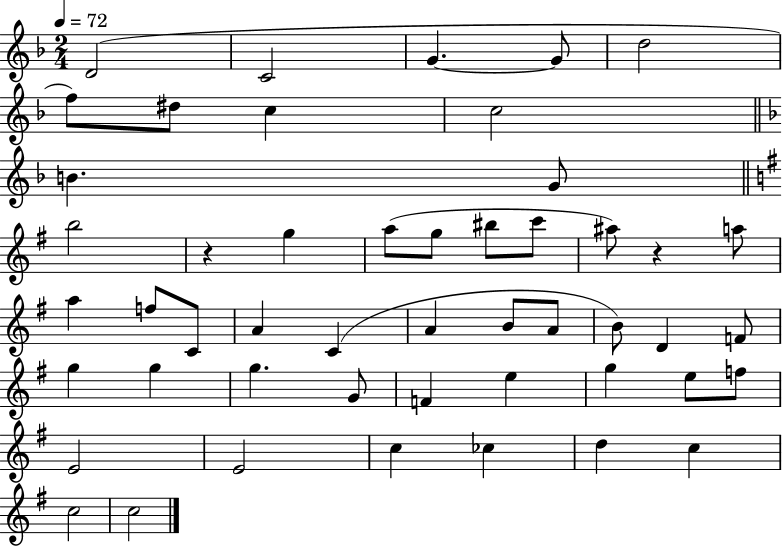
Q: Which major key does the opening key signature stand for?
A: F major